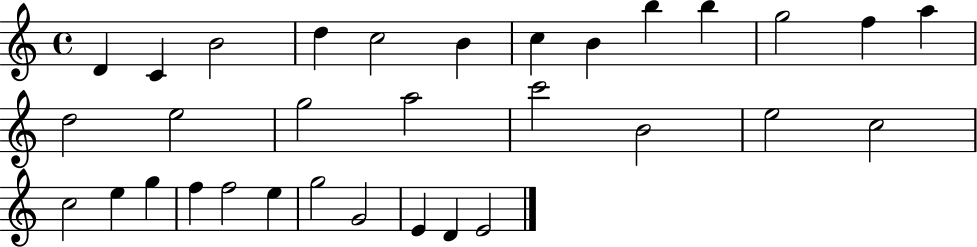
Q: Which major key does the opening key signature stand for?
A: C major